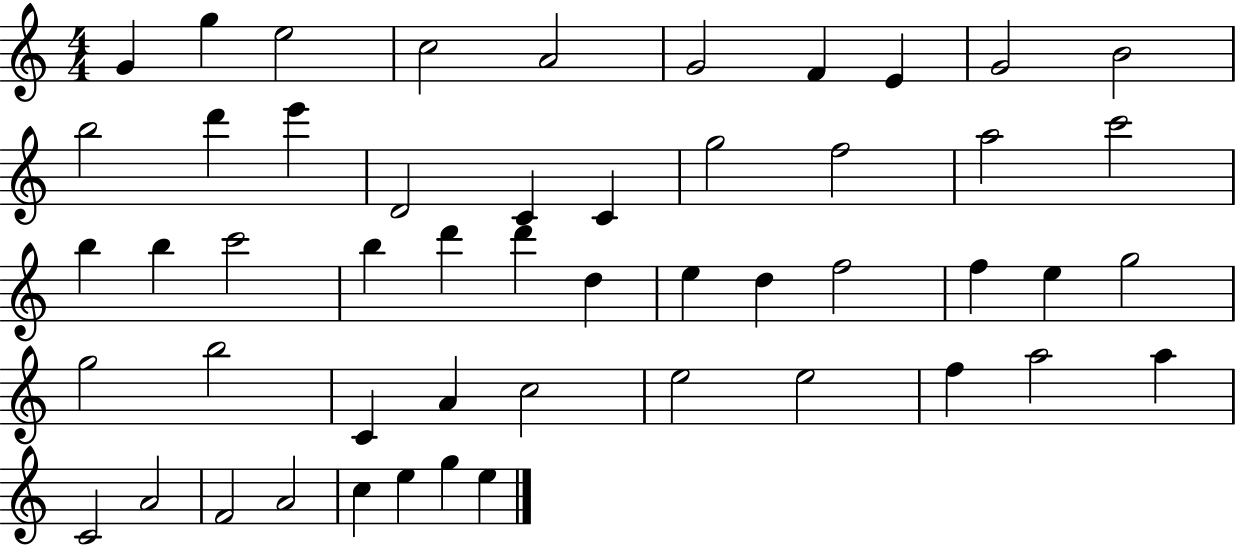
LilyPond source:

{
  \clef treble
  \numericTimeSignature
  \time 4/4
  \key c \major
  g'4 g''4 e''2 | c''2 a'2 | g'2 f'4 e'4 | g'2 b'2 | \break b''2 d'''4 e'''4 | d'2 c'4 c'4 | g''2 f''2 | a''2 c'''2 | \break b''4 b''4 c'''2 | b''4 d'''4 d'''4 d''4 | e''4 d''4 f''2 | f''4 e''4 g''2 | \break g''2 b''2 | c'4 a'4 c''2 | e''2 e''2 | f''4 a''2 a''4 | \break c'2 a'2 | f'2 a'2 | c''4 e''4 g''4 e''4 | \bar "|."
}